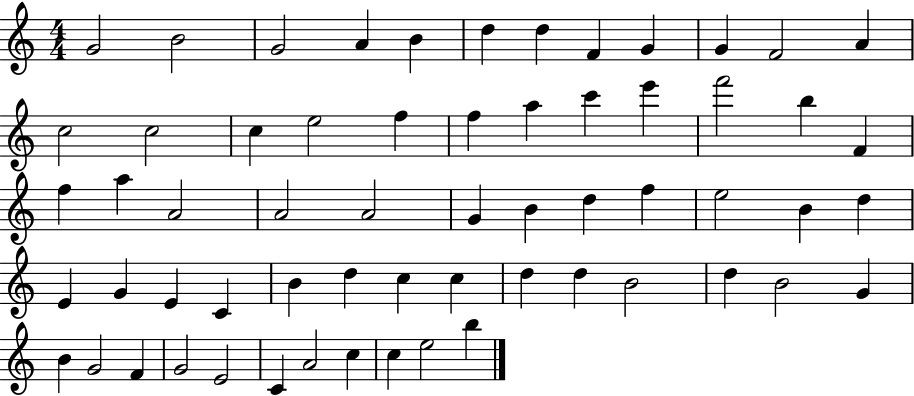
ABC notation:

X:1
T:
M:4/4
L:1/8
K:C
G4 B4 | G4 A2 B2 | d2 d2 F2 G2 | G2 F4 A2 |
c4 c4 | c2 e4 f2 | f2 a2 c'2 e'2 | f'4 b2 F2 |
f2 a2 A4 | A4 A4 | G2 B2 d2 f2 | e4 B2 d2 |
E2 G2 E2 C2 | B2 d2 c2 c2 | d2 d2 B4 | d2 B4 G2 |
B2 G4 F2 | G4 E4 | C2 A4 c2 | c2 e4 b2 |]